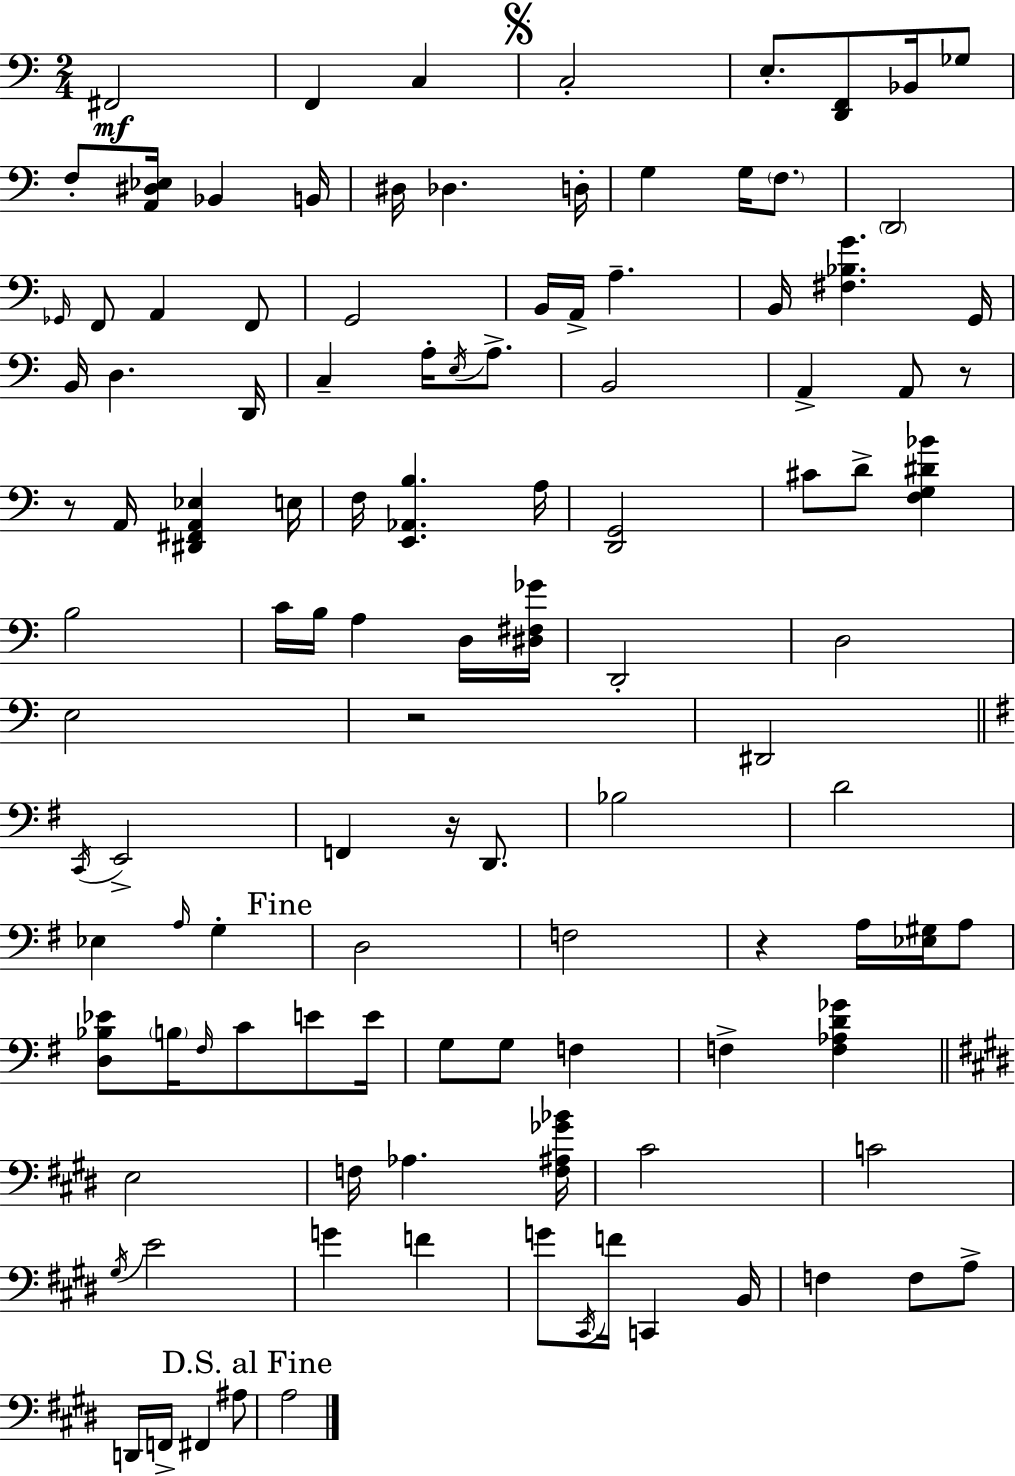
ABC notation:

X:1
T:
M:2/4
L:1/8
K:C clef=bass
!mf!^F,,4 | F,,2 C,2 !segno!| .C,4 | .E,3/2 [D,,F,,] _B,,/2 _G, |
.F, [A,,^D,_E,]/2 _B,,2 =B,,/2 | ^D,/2 _D,3 .=D,/2 | G,2 G,/2 F,3/2 | D,,4 |
{_G,,/2} F,, A,,2 F,, | G,,4 | B,,/2 !accent!A,,/2 !tenuto!A,3 | B,,/2 [^F,_B,G]3 G,,/2 |
B,,/2 D,3 D,,/2 | !tenuto!C,2 .A,/2 {/E,/2} !accent!A,3/2 | B,,4 | !accent!A,,2 A,, z |
z A,,/2 [^D,,^F,,A,,_E,]2 =E,/2 | F,/2 [E,,_A,,B,]3 =A,/2 | [D,,G,,]4 | ^C !accent!D [F,G,^D_B]2 |
B,4 | C/2 B,/2 A,2 D,/2 [^D,^F,_G]/2 | .D,,4 | D,4 |
E,4 | z4 | ^D,,4 ||
K:Em clef=bass
{/C,,/2} !accent!E,,4 | =F,,2 z/2 D,,3/2 | _B,4 | D4 |
_E,2 {A,/2} .G,2 "^Fine"| D,4 | =F,4 | z2 A,/2 [_E,^G,]/2 A, |
[D,_B,_E] =B,/2 {F,/2} C =E =E/2 | G, G, =F,2 | !accent!=F,2 [=F,_A,D_G]2 ||
K:E clef=bass
E,4 | =F,/2 _A,3 [=F,^A,_G_B]/2 | C4 | =C4 |
{/G,/2} E4 | =G2 =F2 | =G {/C,,/2} =F/2 =C,,2 B,,/2 | =F,2 =F, !accent!A, |
=D,,/2 !accent!=F,,/2 ^F,,2 ^A, | A,4 "^D.S. al Fine"|]